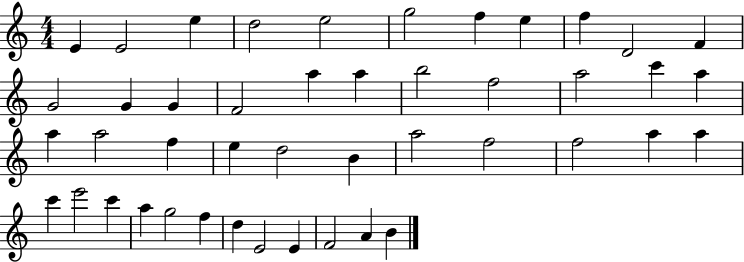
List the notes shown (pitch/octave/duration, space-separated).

E4/q E4/h E5/q D5/h E5/h G5/h F5/q E5/q F5/q D4/h F4/q G4/h G4/q G4/q F4/h A5/q A5/q B5/h F5/h A5/h C6/q A5/q A5/q A5/h F5/q E5/q D5/h B4/q A5/h F5/h F5/h A5/q A5/q C6/q E6/h C6/q A5/q G5/h F5/q D5/q E4/h E4/q F4/h A4/q B4/q